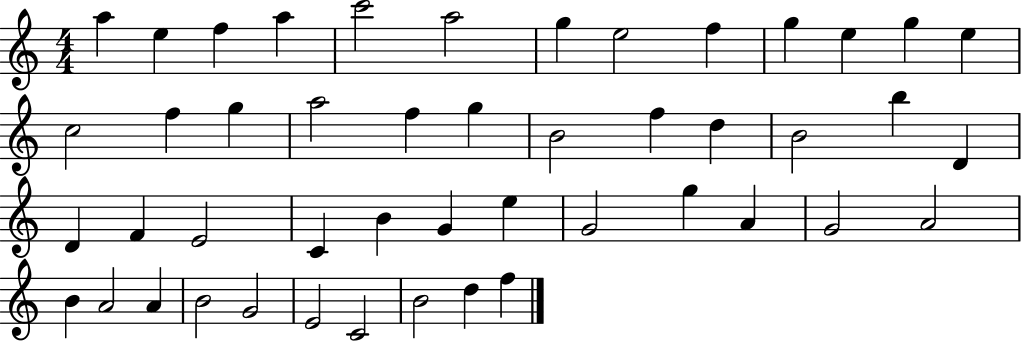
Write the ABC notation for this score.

X:1
T:
M:4/4
L:1/8
K:C
a2 e2 f2 a2 | c'4 a4 | g2 e4 f2 | g2 e2 g2 e2 |
c4 f2 g2 | a4 f2 g2 | B4 f2 d2 | B4 b2 D2 |
D2 F2 E4 | C2 B2 G2 e2 | G4 g2 A2 | G4 A4 |
B2 A4 A2 | B4 G4 | E4 C4 | B4 d2 f2 |]